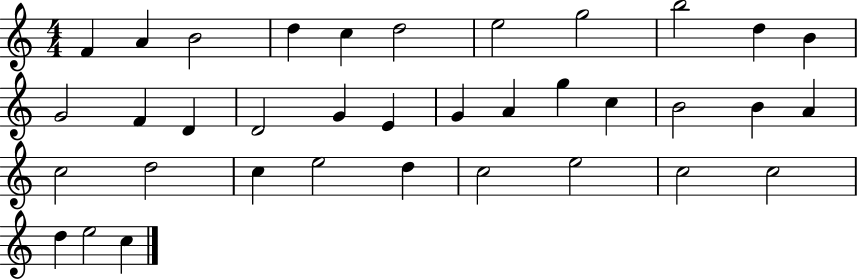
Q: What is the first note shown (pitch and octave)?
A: F4